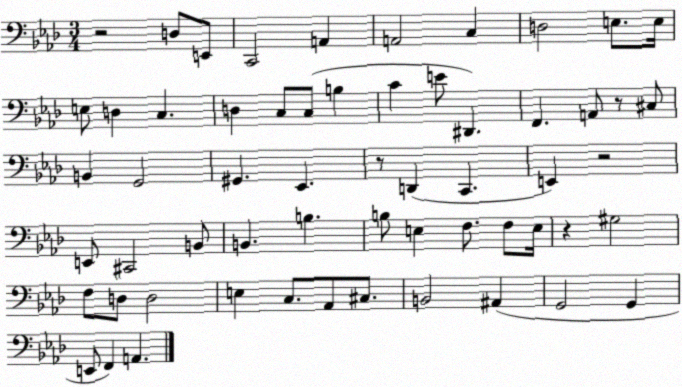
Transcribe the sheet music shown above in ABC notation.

X:1
T:
M:3/4
L:1/8
K:Ab clef=bass
z4 =D, =E,, | C,,4 =A,,2 | =A,,4 C,2 | =D,4 =E,3/2 =E,/2 |
=E, =D,2 C,3 | =D,2 C, (C, =B,2 | C2 =E ^D,,3) | F,,3 =A,, z ^C, |
=B,,2 G,,4 | ^G,,3 E,,3 | z (=D,,2 C,,3 | =E,,2) z4 |
=E,, ^C,,4 =B,, | =B,,3 =B,3 | =B, =E,2 F,3/2 F, =E,/2 | z2 ^G,4 |
F, =D, =D,4 | =E,2 C,3/2 A,, ^C,3/2 | =B,,4 (^A,,2 | G,,4 G,,2 |
=E,, F,,2) =A,,3 |]